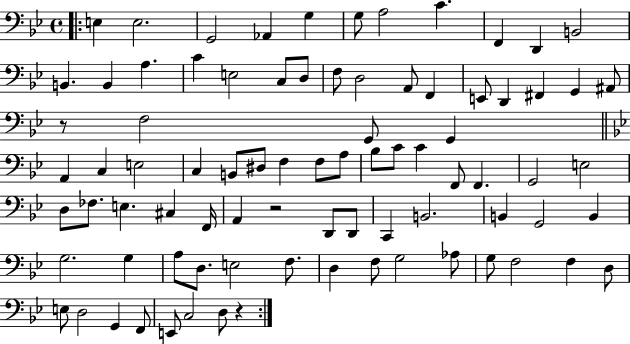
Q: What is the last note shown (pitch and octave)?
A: D3